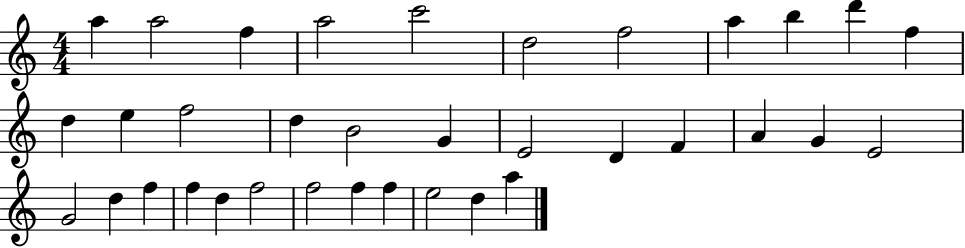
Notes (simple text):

A5/q A5/h F5/q A5/h C6/h D5/h F5/h A5/q B5/q D6/q F5/q D5/q E5/q F5/h D5/q B4/h G4/q E4/h D4/q F4/q A4/q G4/q E4/h G4/h D5/q F5/q F5/q D5/q F5/h F5/h F5/q F5/q E5/h D5/q A5/q